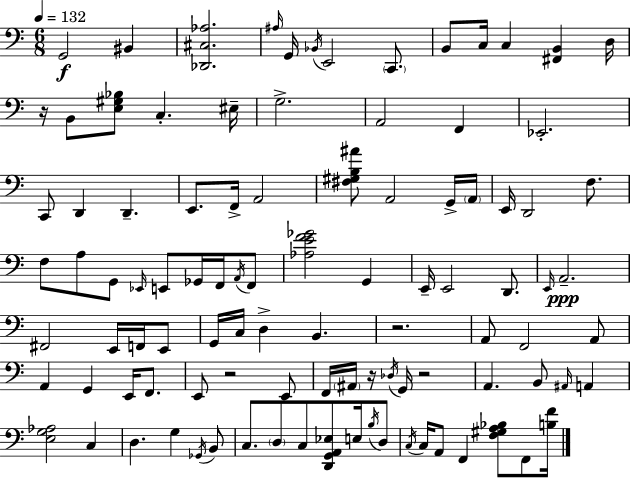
G2/h B#2/q [Db2,C#3,Ab3]/h. {A#3/s} G2/s {Bb2/s} E2/h C2/e. B2/e C3/s C3/q [F#2,B2]/q D3/s R/s B2/e [E3,G#3,Bb3]/e C3/q. E#3/s G3/h. A2/h F2/q Eb2/h. C2/e D2/q D2/q. E2/e. F2/s A2/h [F#3,G#3,B3,A#4]/e A2/h G2/s A2/s E2/s D2/h F3/e. F3/e A3/e G2/e {Eb2/s} E2/e Gb2/s F2/s {A2/s} F2/e [Ab3,E4,F4,Gb4]/h G2/q E2/s E2/h D2/e. {E2/s} A2/h. F#2/h E2/s F2/s E2/e G2/s C3/s D3/q B2/q. R/h. A2/e F2/h A2/e A2/q G2/q E2/s F2/e. E2/e R/h E2/e F2/s A#2/s R/s {Db3/s} G2/s R/h A2/q. B2/e {A#2/s} A2/q [E3,G3,Ab3]/h C3/q D3/q. G3/q {Gb2/s} B2/e C3/e. D3/e C3/e [D2,G2,A2,Eb3]/e E3/s {B3/s} D3/e {C3/s} C3/s A2/e F2/q [F3,G#3,A3,Bb3]/e F2/e [B3,F4]/s